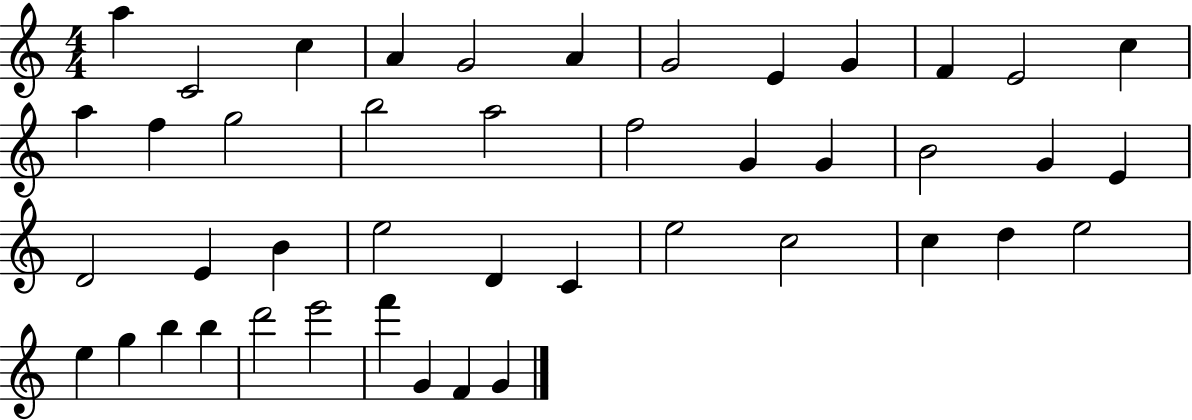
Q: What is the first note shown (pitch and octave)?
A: A5